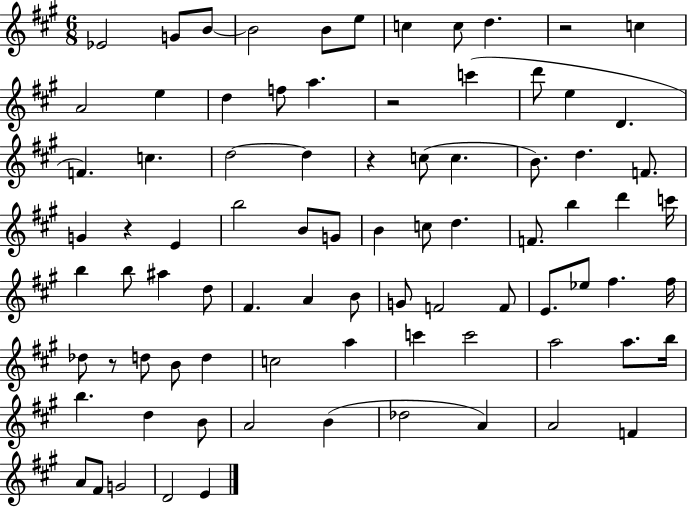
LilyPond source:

{
  \clef treble
  \numericTimeSignature
  \time 6/8
  \key a \major
  ees'2 g'8 b'8~ | b'2 b'8 e''8 | c''4 c''8 d''4. | r2 c''4 | \break a'2 e''4 | d''4 f''8 a''4. | r2 c'''4( | d'''8 e''4 d'4. | \break f'4.) c''4. | d''2~ d''4 | r4 c''8( c''4. | b'8.) d''4. f'8. | \break g'4 r4 e'4 | b''2 b'8 g'8 | b'4 c''8 d''4. | f'8. b''4 d'''4 c'''16 | \break b''4 b''8 ais''4 d''8 | fis'4. a'4 b'8 | g'8 f'2 f'8 | e'8. ees''8 fis''4. fis''16 | \break des''8 r8 d''8 b'8 d''4 | c''2 a''4 | c'''4 c'''2 | a''2 a''8. b''16 | \break b''4. d''4 b'8 | a'2 b'4( | des''2 a'4) | a'2 f'4 | \break a'8 fis'8 g'2 | d'2 e'4 | \bar "|."
}